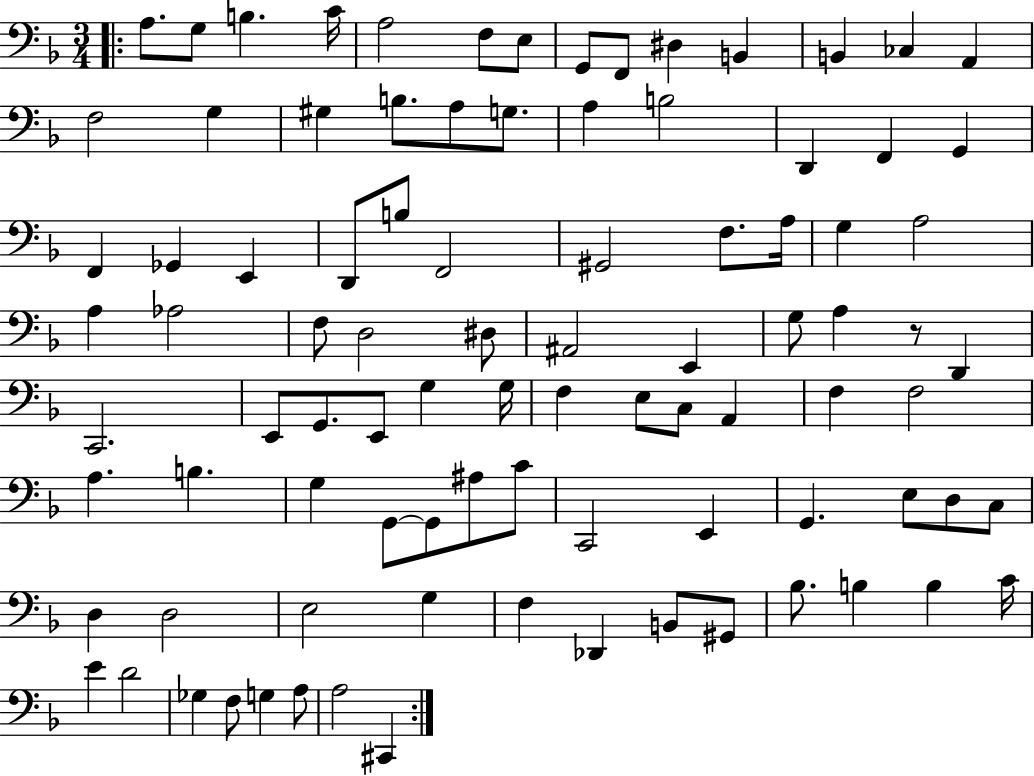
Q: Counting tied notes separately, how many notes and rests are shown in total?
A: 92